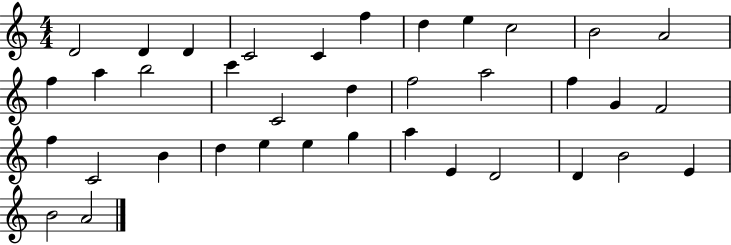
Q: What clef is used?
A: treble